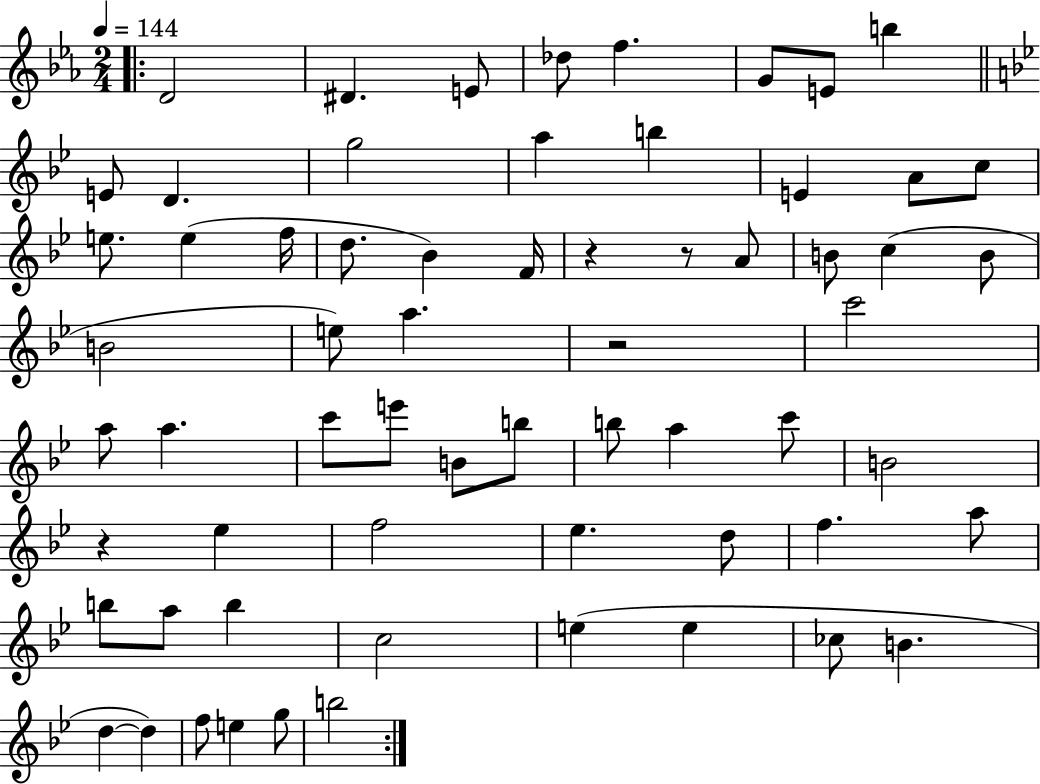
D4/h D#4/q. E4/e Db5/e F5/q. G4/e E4/e B5/q E4/e D4/q. G5/h A5/q B5/q E4/q A4/e C5/e E5/e. E5/q F5/s D5/e. Bb4/q F4/s R/q R/e A4/e B4/e C5/q B4/e B4/h E5/e A5/q. R/h C6/h A5/e A5/q. C6/e E6/e B4/e B5/e B5/e A5/q C6/e B4/h R/q Eb5/q F5/h Eb5/q. D5/e F5/q. A5/e B5/e A5/e B5/q C5/h E5/q E5/q Cb5/e B4/q. D5/q D5/q F5/e E5/q G5/e B5/h